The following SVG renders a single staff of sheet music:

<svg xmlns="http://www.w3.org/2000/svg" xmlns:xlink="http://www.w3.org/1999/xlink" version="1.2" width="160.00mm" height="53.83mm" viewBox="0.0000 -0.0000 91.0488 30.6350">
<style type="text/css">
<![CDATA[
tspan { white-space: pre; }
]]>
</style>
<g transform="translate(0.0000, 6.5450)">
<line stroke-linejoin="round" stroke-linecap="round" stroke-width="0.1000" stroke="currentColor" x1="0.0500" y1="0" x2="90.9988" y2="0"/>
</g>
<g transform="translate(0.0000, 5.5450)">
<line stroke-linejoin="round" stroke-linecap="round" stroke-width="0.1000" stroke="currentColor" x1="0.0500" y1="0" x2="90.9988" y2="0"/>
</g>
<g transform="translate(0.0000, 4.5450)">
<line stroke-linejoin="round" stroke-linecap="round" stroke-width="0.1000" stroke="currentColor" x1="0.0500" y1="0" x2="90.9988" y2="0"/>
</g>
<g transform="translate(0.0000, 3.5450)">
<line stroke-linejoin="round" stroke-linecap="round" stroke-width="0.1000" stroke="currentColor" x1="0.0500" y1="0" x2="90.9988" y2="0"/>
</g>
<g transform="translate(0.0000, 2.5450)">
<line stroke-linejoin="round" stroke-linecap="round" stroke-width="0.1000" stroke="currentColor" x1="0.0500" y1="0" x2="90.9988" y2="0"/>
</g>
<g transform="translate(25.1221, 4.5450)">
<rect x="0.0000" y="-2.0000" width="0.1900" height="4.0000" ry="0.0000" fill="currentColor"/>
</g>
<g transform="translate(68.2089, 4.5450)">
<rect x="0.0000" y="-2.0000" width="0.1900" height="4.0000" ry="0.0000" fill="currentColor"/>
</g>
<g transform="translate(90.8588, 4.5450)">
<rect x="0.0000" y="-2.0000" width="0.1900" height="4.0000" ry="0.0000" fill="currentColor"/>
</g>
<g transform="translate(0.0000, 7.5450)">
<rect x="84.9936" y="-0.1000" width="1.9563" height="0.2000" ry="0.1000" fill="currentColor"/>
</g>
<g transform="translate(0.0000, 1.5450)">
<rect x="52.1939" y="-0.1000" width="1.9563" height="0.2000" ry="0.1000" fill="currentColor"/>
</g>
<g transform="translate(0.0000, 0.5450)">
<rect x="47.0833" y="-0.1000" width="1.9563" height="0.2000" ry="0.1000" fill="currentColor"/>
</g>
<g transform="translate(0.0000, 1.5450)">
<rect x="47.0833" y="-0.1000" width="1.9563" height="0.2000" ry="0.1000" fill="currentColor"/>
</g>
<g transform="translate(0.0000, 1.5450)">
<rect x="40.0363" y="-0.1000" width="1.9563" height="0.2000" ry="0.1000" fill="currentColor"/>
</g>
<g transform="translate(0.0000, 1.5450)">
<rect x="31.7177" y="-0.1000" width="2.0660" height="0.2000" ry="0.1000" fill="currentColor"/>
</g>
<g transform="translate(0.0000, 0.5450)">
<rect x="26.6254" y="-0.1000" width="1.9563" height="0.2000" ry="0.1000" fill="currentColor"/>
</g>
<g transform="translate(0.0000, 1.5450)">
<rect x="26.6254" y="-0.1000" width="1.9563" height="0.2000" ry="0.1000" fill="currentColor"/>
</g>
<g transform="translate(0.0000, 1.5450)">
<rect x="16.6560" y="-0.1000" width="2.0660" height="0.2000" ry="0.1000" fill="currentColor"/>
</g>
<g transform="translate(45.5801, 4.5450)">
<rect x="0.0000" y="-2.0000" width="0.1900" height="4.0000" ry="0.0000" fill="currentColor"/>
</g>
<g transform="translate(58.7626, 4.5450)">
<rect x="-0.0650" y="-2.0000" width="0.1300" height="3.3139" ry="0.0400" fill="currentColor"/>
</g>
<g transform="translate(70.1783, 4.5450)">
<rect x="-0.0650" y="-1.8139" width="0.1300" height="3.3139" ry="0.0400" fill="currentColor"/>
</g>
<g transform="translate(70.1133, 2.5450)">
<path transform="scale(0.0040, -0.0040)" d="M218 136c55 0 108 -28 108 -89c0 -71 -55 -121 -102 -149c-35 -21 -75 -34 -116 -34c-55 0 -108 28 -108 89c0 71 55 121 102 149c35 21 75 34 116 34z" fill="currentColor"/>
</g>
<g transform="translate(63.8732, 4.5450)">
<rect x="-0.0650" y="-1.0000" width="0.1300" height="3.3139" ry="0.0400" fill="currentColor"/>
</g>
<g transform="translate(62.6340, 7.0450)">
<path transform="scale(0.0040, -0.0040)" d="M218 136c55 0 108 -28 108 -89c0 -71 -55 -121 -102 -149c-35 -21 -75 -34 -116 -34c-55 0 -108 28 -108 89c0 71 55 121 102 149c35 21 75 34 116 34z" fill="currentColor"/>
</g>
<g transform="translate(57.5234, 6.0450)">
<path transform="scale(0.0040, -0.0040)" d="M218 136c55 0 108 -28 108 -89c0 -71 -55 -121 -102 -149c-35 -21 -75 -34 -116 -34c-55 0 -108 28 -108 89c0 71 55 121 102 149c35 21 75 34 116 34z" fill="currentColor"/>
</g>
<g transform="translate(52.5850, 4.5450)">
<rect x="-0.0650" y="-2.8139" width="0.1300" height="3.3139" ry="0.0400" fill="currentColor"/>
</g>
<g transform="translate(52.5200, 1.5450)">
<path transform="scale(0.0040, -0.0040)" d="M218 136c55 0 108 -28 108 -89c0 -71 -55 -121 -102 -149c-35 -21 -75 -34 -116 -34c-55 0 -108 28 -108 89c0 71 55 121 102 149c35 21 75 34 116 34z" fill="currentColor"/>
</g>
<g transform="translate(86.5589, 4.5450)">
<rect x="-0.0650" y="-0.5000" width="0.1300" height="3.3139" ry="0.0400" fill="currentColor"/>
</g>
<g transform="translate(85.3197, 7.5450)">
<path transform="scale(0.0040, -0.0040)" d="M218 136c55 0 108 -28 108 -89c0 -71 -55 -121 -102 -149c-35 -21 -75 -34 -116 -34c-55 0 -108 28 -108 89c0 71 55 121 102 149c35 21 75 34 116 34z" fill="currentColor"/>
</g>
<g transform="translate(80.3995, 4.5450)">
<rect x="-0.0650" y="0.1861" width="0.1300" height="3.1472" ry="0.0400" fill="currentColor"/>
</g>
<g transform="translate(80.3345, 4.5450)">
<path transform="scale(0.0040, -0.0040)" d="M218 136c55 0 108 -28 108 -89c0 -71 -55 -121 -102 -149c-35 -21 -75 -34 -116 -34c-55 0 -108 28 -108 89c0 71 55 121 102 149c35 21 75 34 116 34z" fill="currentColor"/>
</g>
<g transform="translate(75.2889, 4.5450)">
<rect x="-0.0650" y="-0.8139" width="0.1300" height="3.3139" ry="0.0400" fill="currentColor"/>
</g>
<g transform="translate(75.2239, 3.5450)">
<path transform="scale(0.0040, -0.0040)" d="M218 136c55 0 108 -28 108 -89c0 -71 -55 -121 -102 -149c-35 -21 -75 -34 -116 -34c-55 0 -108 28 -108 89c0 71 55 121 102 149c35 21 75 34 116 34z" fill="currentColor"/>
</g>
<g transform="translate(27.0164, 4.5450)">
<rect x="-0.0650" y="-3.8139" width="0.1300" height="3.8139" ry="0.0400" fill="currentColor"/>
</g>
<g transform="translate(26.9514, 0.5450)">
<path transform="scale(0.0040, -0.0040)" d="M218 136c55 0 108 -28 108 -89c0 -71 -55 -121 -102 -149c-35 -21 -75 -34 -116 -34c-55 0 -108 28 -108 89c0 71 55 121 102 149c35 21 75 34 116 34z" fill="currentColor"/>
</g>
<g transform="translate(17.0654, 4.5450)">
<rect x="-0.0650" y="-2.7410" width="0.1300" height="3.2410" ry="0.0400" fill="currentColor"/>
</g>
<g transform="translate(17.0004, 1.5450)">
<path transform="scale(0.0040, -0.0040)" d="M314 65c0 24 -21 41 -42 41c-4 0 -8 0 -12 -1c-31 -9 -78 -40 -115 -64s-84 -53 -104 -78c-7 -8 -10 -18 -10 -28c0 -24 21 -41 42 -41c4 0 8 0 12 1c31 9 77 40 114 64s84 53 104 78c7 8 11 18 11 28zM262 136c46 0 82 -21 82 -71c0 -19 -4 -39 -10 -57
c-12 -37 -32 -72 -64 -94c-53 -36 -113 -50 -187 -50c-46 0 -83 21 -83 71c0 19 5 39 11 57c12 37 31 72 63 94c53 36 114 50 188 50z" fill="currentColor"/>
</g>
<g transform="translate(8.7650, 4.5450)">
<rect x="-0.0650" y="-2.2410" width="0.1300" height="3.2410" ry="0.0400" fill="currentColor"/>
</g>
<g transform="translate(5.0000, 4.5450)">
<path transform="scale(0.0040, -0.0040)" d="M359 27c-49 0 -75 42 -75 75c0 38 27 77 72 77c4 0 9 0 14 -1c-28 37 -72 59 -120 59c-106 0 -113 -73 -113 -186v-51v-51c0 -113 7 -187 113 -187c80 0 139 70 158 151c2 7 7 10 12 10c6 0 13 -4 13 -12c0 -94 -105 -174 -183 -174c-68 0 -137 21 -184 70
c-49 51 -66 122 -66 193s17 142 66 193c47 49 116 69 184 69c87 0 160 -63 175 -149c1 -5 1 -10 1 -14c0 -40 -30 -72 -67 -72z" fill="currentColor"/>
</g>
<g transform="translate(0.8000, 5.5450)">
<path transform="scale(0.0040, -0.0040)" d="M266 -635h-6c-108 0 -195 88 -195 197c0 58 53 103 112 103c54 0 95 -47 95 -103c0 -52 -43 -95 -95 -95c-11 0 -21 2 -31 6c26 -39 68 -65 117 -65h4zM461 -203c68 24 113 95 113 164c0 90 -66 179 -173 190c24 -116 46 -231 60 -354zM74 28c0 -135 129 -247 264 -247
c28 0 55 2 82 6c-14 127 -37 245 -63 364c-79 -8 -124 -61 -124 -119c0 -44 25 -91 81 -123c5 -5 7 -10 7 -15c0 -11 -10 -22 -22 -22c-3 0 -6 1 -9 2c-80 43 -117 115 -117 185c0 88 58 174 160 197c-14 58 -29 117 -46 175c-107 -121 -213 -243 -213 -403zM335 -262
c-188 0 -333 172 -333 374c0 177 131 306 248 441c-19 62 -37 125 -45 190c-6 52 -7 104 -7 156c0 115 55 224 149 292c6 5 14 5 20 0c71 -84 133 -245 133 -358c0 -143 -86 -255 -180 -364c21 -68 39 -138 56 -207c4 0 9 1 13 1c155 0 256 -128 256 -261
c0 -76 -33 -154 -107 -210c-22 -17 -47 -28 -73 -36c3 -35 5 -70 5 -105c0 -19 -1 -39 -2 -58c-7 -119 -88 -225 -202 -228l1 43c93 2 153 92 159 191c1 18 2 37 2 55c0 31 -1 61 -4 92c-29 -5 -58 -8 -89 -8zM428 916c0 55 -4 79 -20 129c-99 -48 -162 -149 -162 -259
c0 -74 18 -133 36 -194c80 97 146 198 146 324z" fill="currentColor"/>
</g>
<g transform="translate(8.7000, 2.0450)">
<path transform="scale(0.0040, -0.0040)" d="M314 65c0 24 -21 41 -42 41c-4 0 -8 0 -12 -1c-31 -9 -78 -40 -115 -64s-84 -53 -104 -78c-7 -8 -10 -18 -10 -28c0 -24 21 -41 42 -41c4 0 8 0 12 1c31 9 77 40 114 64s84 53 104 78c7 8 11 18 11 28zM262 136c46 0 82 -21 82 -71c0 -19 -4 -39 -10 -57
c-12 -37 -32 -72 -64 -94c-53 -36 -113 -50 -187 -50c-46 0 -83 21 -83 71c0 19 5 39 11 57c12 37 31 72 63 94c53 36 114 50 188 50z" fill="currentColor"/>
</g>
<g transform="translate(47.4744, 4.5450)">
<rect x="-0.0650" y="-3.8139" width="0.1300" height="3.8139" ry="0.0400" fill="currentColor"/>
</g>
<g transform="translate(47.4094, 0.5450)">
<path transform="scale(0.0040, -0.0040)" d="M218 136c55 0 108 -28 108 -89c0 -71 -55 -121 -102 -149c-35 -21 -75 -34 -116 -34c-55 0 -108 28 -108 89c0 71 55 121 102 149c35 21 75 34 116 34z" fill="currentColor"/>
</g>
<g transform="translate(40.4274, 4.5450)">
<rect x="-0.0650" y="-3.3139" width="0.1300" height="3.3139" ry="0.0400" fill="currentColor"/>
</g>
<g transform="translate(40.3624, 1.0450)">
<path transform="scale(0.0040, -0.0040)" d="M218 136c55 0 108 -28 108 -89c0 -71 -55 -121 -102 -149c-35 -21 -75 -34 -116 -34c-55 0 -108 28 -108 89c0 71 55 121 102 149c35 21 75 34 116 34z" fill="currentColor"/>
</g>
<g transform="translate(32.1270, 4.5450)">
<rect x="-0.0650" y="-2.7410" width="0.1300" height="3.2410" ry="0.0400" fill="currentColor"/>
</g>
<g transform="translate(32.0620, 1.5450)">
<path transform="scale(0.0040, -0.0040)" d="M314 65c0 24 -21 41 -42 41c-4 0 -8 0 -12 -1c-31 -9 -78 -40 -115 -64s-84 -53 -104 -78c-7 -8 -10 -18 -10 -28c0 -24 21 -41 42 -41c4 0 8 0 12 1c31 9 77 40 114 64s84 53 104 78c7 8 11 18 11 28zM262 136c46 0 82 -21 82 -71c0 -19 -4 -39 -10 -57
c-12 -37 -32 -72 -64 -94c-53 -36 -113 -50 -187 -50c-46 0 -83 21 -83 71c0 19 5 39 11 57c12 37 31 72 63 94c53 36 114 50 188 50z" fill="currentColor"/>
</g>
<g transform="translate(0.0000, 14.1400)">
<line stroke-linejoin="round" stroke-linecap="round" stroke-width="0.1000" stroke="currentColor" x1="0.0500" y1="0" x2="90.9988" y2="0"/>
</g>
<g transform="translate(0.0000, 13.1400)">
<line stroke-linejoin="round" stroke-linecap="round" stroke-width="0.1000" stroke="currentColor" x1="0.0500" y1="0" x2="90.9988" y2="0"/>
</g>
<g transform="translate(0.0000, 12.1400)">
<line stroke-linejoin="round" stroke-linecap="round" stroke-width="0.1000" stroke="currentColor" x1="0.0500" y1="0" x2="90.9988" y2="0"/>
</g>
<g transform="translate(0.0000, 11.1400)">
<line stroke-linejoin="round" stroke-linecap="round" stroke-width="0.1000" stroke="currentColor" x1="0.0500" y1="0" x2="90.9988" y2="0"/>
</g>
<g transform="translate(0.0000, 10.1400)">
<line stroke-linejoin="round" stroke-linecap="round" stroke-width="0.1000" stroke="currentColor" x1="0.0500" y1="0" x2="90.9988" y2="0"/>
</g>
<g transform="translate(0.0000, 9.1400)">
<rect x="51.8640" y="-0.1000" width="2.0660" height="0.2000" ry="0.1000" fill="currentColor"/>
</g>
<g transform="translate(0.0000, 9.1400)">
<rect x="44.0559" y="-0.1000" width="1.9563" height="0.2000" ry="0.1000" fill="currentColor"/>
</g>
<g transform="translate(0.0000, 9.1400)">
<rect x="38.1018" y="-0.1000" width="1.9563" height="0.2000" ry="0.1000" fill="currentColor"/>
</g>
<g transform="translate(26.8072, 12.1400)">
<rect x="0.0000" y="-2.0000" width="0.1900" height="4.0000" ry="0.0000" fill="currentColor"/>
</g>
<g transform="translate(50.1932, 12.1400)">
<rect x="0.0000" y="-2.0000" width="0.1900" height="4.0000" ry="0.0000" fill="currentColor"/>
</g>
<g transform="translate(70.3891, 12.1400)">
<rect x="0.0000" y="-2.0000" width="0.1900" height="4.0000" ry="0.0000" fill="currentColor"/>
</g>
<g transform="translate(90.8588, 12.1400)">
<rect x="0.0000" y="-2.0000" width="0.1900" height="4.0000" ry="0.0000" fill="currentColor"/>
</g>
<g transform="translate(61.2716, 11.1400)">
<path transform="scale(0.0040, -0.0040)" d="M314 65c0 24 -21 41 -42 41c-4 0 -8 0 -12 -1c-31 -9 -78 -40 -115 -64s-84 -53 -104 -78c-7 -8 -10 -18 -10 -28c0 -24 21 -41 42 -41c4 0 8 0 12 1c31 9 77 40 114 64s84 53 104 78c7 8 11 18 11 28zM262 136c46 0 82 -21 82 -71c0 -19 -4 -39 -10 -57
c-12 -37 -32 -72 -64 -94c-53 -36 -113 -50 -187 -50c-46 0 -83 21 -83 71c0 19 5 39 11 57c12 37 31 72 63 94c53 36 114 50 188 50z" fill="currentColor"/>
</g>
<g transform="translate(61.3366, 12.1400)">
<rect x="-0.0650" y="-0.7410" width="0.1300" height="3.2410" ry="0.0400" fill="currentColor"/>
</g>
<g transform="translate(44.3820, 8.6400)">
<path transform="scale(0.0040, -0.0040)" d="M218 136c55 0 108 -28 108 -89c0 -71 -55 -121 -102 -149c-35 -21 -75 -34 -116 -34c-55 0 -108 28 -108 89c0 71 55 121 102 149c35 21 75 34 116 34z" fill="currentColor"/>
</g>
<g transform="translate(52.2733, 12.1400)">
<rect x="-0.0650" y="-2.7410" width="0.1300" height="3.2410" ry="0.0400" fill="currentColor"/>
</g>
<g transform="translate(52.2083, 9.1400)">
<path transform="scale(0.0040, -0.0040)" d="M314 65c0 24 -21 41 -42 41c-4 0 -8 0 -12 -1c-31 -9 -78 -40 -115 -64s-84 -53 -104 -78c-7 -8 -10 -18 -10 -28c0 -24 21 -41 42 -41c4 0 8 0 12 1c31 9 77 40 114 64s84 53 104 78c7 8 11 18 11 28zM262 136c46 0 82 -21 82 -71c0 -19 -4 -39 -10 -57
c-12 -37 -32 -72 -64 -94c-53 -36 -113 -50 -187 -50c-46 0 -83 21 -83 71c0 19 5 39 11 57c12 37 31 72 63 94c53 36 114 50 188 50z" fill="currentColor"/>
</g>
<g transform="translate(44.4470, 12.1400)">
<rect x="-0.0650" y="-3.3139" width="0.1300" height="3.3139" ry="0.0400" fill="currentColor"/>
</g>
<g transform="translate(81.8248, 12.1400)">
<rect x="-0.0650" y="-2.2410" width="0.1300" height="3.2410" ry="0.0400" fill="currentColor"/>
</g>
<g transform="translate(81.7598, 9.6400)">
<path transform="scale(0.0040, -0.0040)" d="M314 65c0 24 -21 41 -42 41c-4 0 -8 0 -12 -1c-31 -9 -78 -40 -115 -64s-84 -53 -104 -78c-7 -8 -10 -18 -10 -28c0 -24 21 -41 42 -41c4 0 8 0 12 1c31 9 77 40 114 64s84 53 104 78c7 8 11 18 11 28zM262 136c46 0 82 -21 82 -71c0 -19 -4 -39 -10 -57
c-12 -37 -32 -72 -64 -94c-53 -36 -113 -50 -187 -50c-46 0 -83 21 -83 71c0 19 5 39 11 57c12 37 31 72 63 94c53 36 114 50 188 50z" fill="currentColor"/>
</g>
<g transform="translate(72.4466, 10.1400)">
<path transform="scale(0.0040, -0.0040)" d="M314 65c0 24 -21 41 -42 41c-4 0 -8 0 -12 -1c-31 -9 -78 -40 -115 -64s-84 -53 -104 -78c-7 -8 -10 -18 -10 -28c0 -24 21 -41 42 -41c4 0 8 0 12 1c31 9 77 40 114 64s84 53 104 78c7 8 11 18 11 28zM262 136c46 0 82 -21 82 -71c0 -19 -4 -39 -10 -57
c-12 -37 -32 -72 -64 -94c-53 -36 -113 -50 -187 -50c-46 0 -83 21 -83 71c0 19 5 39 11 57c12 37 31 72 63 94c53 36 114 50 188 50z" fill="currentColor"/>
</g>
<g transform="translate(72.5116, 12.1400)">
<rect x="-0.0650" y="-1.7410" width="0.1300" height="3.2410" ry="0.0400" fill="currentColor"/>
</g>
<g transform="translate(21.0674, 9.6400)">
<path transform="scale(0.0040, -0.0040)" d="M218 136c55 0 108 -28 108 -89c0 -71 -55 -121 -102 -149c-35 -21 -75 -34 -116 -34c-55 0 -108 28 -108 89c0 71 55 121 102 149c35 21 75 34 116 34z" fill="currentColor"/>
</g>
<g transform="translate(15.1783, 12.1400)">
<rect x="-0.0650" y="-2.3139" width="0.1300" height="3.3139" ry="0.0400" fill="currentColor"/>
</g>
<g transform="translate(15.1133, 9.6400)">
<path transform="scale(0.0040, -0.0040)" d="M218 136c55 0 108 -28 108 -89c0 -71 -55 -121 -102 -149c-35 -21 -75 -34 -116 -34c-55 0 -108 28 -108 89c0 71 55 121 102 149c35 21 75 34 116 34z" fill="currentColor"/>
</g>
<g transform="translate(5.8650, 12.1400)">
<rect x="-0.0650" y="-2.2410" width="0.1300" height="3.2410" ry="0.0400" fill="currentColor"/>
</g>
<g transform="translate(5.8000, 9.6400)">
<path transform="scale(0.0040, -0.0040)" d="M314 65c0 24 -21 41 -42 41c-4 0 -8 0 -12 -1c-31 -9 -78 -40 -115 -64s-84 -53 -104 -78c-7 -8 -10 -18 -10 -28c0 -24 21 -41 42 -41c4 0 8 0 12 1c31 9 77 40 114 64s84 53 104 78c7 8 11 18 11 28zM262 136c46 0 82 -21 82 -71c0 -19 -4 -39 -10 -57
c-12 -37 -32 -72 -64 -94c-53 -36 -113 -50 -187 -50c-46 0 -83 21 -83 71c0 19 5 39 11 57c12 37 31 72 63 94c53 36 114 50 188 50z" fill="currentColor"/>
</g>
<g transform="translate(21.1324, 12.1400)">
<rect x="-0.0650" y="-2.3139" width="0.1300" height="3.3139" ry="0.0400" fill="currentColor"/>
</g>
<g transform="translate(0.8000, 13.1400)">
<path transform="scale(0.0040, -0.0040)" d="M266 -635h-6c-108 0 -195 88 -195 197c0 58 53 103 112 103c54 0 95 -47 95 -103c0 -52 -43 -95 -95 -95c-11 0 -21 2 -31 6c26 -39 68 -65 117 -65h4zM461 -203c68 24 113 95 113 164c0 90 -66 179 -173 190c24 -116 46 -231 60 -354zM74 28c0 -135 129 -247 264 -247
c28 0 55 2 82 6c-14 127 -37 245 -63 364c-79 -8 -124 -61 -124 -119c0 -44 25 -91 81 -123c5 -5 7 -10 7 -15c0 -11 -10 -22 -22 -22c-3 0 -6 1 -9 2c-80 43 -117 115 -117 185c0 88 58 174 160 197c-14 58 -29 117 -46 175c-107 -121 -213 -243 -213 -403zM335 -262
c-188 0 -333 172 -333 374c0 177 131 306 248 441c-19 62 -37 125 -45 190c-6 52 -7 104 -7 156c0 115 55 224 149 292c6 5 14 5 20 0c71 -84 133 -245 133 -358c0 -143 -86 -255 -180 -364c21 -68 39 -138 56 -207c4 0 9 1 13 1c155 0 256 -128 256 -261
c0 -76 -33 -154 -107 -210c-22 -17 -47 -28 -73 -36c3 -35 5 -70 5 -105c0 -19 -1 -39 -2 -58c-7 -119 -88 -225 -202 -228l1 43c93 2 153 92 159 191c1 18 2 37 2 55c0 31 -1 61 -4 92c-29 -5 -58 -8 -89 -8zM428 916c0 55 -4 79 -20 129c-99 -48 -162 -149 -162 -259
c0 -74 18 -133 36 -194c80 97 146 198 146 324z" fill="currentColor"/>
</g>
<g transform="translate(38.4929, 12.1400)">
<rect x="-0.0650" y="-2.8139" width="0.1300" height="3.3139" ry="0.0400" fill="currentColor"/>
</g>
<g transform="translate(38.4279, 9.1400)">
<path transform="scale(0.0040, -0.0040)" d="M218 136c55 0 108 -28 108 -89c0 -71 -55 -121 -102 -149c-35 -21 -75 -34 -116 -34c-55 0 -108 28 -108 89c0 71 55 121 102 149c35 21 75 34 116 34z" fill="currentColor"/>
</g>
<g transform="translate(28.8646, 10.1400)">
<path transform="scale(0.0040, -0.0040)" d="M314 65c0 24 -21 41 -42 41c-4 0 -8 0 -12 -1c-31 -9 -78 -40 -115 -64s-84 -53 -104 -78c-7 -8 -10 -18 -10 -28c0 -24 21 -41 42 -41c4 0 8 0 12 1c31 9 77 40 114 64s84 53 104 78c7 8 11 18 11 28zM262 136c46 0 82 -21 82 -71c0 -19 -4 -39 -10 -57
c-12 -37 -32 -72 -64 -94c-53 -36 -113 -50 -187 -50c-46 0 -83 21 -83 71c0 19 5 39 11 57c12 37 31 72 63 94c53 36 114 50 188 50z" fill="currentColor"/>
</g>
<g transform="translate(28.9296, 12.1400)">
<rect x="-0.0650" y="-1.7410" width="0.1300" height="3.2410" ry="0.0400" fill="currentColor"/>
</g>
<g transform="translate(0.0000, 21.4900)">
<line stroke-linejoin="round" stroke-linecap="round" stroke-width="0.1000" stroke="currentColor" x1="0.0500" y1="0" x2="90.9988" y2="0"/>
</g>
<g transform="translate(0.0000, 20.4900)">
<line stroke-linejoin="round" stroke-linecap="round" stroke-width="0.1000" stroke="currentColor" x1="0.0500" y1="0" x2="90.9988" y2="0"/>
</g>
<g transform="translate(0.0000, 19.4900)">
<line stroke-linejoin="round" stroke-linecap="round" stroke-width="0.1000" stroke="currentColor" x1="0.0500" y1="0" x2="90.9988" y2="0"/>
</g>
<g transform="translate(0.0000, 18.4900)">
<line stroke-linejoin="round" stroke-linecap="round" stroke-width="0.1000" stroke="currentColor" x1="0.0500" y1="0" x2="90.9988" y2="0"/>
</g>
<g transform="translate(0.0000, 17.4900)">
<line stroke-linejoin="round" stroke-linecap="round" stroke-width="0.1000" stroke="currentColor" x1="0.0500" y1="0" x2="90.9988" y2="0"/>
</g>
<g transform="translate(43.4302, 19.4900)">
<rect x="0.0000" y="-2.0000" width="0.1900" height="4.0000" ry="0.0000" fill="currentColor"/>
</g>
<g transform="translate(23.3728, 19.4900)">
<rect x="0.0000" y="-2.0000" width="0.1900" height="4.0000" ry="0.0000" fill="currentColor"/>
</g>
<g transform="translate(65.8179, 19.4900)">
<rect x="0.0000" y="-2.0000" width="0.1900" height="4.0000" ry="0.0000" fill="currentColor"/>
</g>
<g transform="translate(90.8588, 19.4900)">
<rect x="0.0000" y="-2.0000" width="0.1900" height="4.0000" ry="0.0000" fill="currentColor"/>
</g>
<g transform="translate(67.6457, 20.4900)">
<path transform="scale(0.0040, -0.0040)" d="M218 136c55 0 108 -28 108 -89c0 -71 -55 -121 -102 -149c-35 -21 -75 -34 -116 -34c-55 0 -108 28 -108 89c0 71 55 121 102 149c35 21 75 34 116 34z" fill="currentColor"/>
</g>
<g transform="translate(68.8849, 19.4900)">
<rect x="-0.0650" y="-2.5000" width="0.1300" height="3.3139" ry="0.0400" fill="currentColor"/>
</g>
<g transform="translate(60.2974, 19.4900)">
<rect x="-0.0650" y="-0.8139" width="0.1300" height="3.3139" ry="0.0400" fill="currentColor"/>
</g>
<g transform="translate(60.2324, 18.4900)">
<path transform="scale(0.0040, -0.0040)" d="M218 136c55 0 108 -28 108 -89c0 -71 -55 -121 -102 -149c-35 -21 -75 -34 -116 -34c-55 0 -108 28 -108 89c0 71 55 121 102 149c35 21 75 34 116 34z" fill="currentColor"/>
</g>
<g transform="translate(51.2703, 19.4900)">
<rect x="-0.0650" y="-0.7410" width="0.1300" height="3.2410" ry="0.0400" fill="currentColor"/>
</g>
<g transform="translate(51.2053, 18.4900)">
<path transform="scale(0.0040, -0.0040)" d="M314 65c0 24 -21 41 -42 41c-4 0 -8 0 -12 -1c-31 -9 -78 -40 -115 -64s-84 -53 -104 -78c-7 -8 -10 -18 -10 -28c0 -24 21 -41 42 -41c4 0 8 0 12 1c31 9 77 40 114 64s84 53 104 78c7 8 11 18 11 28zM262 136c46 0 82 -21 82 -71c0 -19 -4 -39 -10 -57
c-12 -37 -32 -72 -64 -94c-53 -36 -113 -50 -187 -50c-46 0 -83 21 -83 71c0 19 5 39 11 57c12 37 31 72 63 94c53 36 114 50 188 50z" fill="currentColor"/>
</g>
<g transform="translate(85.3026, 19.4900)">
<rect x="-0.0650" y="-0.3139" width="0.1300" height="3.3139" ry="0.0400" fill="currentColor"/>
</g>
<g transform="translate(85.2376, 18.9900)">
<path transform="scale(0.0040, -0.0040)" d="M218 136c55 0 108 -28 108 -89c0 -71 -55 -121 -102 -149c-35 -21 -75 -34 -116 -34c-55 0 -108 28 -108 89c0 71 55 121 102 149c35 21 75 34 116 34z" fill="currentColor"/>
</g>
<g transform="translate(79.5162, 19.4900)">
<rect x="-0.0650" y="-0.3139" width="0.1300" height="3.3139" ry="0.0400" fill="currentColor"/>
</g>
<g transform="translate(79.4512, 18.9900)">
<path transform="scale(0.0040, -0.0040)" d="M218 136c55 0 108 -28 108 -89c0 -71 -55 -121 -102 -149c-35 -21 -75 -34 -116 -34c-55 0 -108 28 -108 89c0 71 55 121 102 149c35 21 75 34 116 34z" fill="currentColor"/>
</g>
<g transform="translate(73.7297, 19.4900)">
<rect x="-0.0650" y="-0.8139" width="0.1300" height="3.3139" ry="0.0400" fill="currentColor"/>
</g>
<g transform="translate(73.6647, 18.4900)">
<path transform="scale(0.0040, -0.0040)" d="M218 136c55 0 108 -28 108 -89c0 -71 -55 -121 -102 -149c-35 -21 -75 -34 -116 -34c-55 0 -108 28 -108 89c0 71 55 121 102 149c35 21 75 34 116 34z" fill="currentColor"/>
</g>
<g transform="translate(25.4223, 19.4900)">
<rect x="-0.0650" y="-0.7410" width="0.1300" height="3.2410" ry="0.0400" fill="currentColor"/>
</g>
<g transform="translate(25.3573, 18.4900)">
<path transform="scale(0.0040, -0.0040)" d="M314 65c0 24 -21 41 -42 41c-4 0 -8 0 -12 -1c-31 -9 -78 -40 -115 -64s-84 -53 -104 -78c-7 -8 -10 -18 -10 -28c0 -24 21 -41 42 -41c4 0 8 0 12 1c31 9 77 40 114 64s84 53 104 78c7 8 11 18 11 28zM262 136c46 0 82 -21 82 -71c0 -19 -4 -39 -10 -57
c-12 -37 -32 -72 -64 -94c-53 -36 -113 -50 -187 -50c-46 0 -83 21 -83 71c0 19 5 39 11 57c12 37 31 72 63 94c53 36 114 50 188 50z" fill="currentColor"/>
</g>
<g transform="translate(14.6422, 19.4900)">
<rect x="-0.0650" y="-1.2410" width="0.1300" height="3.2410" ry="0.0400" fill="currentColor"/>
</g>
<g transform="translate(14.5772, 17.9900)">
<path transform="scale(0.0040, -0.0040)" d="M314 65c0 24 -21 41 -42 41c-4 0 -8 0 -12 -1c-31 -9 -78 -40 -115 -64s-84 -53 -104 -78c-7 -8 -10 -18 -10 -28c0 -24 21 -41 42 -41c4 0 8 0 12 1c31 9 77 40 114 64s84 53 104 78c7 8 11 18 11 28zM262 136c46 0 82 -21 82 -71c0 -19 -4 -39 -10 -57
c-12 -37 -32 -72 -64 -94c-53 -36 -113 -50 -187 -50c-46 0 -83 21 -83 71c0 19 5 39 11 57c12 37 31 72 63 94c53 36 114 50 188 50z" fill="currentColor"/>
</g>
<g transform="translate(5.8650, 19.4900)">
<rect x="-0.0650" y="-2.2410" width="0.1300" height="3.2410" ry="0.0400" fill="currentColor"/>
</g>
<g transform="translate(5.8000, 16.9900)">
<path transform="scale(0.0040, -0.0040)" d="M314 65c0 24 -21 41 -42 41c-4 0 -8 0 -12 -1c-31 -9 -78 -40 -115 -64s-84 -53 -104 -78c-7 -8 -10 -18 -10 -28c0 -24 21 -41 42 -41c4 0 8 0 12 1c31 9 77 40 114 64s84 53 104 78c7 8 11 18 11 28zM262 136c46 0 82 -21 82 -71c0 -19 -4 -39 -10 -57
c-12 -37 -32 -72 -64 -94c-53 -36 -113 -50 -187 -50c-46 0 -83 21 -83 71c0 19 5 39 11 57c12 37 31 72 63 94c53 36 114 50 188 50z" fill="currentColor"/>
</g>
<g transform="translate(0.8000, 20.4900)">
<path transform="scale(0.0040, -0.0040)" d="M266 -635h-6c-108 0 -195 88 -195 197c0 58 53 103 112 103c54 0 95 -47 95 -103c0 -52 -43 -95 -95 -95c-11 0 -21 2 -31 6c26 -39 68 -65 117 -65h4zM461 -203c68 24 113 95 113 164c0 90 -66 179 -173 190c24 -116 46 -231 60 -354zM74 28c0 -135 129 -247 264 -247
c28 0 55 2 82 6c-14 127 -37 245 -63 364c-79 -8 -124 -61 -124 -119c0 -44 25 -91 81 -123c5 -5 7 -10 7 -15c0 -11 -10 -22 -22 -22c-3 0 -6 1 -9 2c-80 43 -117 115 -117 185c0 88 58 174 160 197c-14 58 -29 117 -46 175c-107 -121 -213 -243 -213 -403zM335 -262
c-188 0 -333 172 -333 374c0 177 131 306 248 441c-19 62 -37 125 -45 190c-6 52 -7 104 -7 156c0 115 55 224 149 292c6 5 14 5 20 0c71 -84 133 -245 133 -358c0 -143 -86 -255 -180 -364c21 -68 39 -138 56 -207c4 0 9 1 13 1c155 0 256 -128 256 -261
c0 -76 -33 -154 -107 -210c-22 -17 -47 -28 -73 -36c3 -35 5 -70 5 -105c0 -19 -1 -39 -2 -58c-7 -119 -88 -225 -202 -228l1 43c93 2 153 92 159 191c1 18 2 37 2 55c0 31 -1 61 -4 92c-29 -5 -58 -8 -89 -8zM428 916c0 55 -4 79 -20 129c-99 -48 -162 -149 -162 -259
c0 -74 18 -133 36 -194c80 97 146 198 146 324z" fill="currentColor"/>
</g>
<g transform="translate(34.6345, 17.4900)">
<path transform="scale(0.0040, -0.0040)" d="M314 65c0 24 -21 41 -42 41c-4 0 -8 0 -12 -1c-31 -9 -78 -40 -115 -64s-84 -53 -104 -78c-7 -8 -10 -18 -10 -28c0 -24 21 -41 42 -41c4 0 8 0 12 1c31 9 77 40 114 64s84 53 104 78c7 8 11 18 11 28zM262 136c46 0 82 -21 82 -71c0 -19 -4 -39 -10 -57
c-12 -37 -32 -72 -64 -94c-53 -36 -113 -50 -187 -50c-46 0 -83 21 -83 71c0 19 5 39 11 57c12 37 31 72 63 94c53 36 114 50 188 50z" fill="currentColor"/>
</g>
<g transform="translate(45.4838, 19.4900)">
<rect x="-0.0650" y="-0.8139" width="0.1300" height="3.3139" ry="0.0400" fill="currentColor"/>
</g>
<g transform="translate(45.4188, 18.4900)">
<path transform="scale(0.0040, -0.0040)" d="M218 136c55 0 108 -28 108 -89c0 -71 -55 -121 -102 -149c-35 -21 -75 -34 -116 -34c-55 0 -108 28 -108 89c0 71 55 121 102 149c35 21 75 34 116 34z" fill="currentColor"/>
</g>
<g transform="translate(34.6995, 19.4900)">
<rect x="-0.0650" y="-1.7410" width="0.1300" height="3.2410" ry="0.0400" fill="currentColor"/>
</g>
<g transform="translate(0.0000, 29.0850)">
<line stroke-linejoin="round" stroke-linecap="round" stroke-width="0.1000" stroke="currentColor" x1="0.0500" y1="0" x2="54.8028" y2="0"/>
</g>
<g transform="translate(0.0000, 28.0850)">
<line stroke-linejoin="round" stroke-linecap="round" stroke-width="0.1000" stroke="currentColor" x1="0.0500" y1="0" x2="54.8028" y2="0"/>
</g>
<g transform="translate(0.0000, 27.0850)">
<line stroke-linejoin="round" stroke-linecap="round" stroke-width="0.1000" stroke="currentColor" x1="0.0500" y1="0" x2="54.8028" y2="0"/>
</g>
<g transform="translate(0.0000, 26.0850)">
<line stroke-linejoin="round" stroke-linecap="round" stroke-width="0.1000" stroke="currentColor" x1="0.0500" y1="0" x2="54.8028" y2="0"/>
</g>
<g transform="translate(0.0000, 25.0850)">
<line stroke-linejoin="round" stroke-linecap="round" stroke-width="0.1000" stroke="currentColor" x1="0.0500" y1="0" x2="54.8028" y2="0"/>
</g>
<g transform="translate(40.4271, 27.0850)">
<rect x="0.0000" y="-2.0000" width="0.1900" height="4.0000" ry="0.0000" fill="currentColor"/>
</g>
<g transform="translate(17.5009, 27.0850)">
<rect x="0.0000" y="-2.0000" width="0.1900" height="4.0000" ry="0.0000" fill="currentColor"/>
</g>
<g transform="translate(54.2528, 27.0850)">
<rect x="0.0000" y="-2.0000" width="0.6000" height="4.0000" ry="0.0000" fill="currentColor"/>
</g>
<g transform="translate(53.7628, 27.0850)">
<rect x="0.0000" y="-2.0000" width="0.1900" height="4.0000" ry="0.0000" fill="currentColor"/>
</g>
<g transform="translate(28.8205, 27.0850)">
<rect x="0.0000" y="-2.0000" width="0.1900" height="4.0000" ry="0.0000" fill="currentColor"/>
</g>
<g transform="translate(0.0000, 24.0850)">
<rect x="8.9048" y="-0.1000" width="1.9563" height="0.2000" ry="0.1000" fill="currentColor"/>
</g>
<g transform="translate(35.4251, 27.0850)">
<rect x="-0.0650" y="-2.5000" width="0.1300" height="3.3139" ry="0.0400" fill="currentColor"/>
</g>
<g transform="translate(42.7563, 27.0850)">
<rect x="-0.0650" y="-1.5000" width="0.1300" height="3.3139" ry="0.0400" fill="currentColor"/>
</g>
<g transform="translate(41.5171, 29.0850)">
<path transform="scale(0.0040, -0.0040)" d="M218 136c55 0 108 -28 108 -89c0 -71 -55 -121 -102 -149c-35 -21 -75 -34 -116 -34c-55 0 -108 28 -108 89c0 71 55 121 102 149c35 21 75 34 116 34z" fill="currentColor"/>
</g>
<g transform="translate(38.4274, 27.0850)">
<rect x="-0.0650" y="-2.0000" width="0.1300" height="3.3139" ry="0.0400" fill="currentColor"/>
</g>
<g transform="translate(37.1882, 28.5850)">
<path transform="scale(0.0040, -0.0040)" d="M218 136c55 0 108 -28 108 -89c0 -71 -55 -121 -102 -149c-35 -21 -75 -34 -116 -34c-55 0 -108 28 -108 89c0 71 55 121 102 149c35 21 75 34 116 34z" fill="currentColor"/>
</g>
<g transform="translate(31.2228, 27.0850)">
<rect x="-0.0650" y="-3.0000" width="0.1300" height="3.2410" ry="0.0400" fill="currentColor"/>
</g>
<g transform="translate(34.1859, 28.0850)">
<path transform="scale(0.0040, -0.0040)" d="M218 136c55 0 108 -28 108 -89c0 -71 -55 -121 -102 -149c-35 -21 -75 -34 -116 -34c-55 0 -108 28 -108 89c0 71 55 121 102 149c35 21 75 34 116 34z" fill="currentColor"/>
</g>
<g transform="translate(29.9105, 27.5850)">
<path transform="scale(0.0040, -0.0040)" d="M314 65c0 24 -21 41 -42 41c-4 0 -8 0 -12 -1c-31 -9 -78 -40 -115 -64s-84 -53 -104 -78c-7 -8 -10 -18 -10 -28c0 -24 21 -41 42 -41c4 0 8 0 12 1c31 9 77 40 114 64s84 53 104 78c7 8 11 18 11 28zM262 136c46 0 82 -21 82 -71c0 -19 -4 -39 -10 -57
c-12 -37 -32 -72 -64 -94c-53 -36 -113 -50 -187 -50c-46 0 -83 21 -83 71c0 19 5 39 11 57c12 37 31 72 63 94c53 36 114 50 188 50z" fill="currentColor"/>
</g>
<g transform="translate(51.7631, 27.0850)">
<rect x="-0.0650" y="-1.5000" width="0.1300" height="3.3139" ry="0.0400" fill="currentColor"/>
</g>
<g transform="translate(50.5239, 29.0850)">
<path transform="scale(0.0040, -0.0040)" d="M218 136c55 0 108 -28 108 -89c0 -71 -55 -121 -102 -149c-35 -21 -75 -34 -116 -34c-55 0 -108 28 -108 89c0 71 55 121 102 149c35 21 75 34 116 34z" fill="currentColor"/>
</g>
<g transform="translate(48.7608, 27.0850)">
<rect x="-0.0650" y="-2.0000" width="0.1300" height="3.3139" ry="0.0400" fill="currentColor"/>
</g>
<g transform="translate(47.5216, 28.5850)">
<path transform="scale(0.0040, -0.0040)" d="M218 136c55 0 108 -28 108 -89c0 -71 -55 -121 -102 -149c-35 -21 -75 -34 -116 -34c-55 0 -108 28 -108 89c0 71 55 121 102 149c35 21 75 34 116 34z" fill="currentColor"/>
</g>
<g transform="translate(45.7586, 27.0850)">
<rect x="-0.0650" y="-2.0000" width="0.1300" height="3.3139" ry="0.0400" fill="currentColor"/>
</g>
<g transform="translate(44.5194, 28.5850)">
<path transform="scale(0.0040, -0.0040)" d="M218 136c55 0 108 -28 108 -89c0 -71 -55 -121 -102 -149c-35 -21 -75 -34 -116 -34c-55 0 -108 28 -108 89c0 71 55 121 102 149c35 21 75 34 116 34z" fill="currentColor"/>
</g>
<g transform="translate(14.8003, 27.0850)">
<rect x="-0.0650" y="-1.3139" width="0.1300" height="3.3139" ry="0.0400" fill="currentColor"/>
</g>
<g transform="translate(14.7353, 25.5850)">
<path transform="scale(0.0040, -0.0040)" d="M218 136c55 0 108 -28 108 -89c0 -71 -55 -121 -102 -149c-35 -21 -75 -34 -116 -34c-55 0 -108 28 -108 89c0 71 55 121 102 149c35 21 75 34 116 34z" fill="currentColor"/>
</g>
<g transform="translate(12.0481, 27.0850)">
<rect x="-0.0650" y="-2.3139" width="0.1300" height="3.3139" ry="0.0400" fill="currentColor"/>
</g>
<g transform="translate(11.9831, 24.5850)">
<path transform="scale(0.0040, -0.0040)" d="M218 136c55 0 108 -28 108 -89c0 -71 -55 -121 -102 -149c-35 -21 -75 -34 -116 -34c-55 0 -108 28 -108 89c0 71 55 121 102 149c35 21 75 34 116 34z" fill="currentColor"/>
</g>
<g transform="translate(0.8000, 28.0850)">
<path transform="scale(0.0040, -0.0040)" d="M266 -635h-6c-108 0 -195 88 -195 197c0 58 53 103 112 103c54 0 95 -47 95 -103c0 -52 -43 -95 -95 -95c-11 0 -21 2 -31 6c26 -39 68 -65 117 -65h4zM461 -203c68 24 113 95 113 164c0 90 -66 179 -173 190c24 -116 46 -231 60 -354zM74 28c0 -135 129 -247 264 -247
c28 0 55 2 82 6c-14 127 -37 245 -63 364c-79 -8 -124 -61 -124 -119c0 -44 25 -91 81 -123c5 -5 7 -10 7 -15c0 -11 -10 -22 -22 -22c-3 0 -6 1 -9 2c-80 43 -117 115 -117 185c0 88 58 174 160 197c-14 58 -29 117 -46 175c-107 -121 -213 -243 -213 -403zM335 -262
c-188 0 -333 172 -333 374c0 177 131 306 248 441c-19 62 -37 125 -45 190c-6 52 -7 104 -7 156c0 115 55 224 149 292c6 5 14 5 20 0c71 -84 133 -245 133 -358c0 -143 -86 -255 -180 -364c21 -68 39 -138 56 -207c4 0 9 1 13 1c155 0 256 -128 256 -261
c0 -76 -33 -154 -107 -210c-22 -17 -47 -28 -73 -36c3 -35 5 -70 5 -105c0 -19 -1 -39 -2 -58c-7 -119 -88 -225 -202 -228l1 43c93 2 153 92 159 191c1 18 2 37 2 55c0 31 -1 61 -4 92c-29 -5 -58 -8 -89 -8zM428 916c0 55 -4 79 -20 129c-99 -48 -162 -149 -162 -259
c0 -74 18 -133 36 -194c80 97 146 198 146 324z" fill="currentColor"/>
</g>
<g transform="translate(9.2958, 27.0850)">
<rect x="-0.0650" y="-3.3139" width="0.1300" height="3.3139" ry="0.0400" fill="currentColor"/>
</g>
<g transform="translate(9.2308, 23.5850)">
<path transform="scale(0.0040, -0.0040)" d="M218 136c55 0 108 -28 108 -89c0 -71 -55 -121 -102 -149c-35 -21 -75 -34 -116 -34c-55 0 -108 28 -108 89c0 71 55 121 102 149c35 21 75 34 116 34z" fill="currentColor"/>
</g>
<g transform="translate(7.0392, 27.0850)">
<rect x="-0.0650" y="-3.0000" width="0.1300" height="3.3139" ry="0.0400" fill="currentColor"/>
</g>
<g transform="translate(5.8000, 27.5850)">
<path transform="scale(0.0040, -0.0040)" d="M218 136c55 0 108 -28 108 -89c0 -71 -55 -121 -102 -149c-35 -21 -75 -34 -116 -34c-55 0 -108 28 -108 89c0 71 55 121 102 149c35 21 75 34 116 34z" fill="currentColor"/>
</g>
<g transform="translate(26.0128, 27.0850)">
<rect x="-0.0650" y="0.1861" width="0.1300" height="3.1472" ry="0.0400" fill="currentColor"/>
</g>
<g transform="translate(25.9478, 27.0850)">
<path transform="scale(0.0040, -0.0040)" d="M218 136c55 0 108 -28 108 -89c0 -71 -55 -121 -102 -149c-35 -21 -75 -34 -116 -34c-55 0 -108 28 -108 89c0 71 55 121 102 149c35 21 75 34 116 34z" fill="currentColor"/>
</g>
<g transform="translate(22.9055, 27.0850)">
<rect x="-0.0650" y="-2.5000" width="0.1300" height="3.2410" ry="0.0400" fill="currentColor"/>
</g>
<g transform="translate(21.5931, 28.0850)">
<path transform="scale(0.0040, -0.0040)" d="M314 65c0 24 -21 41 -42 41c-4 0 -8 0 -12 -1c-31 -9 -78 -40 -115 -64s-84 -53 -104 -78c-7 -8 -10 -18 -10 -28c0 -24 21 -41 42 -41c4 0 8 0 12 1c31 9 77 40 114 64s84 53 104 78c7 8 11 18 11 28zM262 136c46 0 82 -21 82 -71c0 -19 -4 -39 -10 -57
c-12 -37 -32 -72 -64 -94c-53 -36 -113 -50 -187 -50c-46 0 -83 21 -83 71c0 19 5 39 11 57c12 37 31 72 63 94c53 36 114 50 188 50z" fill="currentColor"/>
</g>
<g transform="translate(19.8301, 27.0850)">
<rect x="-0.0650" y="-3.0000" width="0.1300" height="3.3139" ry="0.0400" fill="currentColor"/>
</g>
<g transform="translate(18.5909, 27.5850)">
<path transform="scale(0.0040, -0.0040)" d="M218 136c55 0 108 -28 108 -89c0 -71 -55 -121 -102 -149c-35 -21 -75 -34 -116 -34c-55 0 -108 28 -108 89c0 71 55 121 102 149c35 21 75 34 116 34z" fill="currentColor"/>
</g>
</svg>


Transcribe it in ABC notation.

X:1
T:
M:C
L:1/8
K:C
g4 a4 | c'2 a4 b2 | c'2 a2 F2 D2 | f2 d2 B2 C2 |
g4 g2 g2 | f4 a2 b2 | a4 d4 | f4 g4 |
g4 e4 | d4 f4 | d2 d4 d2 | G2 d2 c2 c2 |
A2 b2 g2 e2 | A2 G4 B2 | A4 G2 F2 | E2 F2 F2 E2 |]